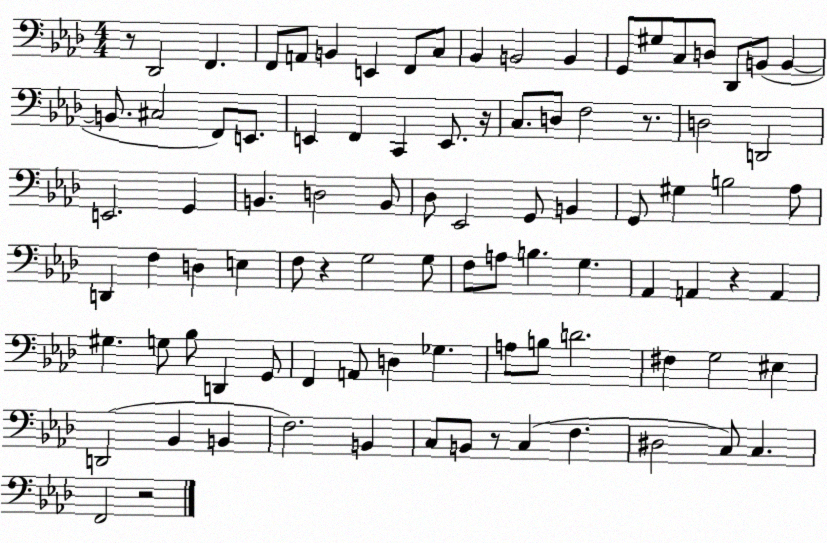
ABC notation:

X:1
T:
M:4/4
L:1/8
K:Ab clef=bass
z D,,4 F,,3 | F,, =A,, =B,,2 =E,,2 F,, C, | B,,2 =B,,4 =B,,2 | G,, ^G, C, =D, _D,, (=B,, =B,,2- |
=B,,3/2 ^C,4 F,,) =E,,3/2 | =E,,2 F,,2 C,,2 =E,,3/2 z/2 | C,3/2 =D, F,4 z3/2 | =D,4 =D,,4 |
=E,,6 G,,2 | =B,,3 =D,4 =B,, | D, E,,4 G,, =B,,2 | G,, ^G,2 =B,4 A, |
=D,,2 F,2 =D,2 =E,2 | F, z2 G,4 G, | F, =A, =B,3 G,3 | A,,2 =A,,2 z2 =A,,2 |
^G,3 =G, B, =D,,2 =G,, | F,,2 =A,, =D,2 _G,3 | =A, =B, =D6 | ^F,2 G,4 ^E,2 |
(=D,,4 B,,2 =B,,2 | F,6) =B,,2 | C, =B,, z (C,2 F,3 | ^D,4 C,) C,3 |
F,,4 z4 |]